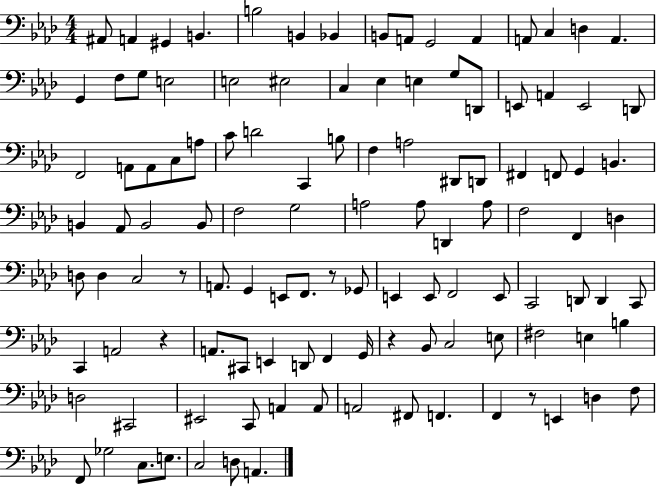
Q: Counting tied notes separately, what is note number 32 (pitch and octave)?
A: A2